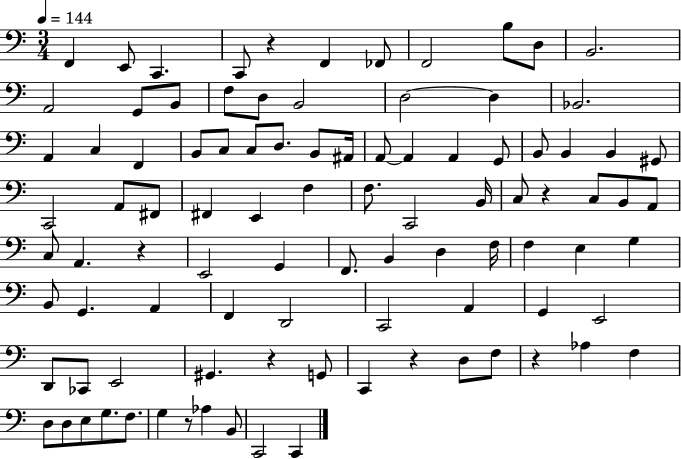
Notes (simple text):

F2/q E2/e C2/q. C2/e R/q F2/q Fb2/e F2/h B3/e D3/e B2/h. A2/h G2/e B2/e F3/e D3/e B2/h D3/h D3/q Bb2/h. A2/q C3/q F2/q B2/e C3/e C3/e D3/e. B2/e A#2/s A2/e A2/q A2/q G2/e B2/e B2/q B2/q G#2/e C2/h A2/e F#2/e F#2/q E2/q F3/q F3/e. C2/h B2/s C3/e R/q C3/e B2/e A2/e C3/e A2/q. R/q E2/h G2/q F2/e. B2/q D3/q F3/s F3/q E3/q G3/q B2/e G2/q. A2/q F2/q D2/h C2/h A2/q G2/q E2/h D2/e Cb2/e E2/h G#2/q. R/q G2/e C2/q R/q D3/e F3/e R/q Ab3/q F3/q D3/e D3/e E3/e G3/e. F3/e. G3/q R/e Ab3/q B2/e C2/h C2/q